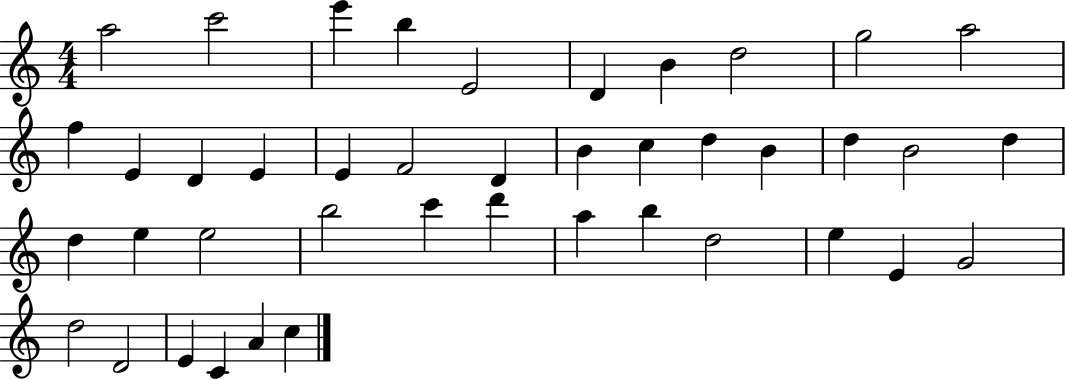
X:1
T:
M:4/4
L:1/8
K:C
a4 c'4 | e'2 b2 E4 | D2 B2 d4 | g4 a4 |
f2 E2 D2 E2 | E2 F4 D2 | B2 c2 d2 B2 | d2 B4 d2 |
d2 e2 e4 | b4 c'2 d'2 | a2 b2 d4 | e2 E2 G4 |
d4 D4 | E2 C2 A2 c2 |]